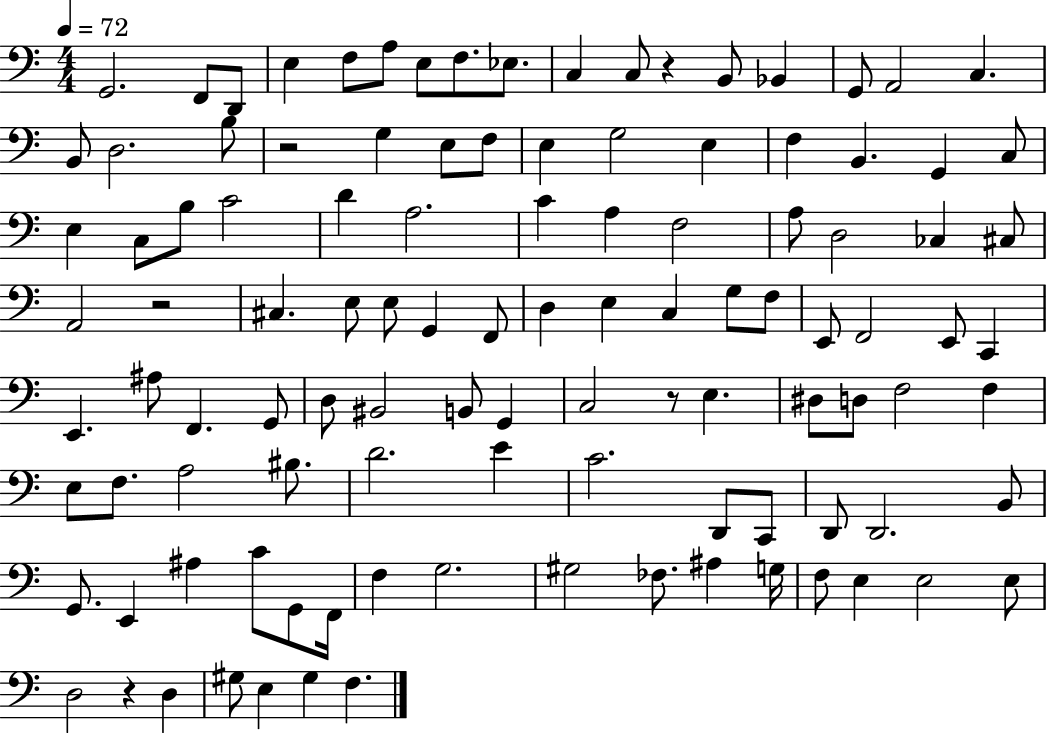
G2/h. F2/e D2/e E3/q F3/e A3/e E3/e F3/e. Eb3/e. C3/q C3/e R/q B2/e Bb2/q G2/e A2/h C3/q. B2/e D3/h. B3/e R/h G3/q E3/e F3/e E3/q G3/h E3/q F3/q B2/q. G2/q C3/e E3/q C3/e B3/e C4/h D4/q A3/h. C4/q A3/q F3/h A3/e D3/h Cb3/q C#3/e A2/h R/h C#3/q. E3/e E3/e G2/q F2/e D3/q E3/q C3/q G3/e F3/e E2/e F2/h E2/e C2/q E2/q. A#3/e F2/q. G2/e D3/e B#2/h B2/e G2/q C3/h R/e E3/q. D#3/e D3/e F3/h F3/q E3/e F3/e. A3/h B#3/e. D4/h. E4/q C4/h. D2/e C2/e D2/e D2/h. B2/e G2/e. E2/q A#3/q C4/e G2/e F2/s F3/q G3/h. G#3/h Fb3/e. A#3/q G3/s F3/e E3/q E3/h E3/e D3/h R/q D3/q G#3/e E3/q G#3/q F3/q.